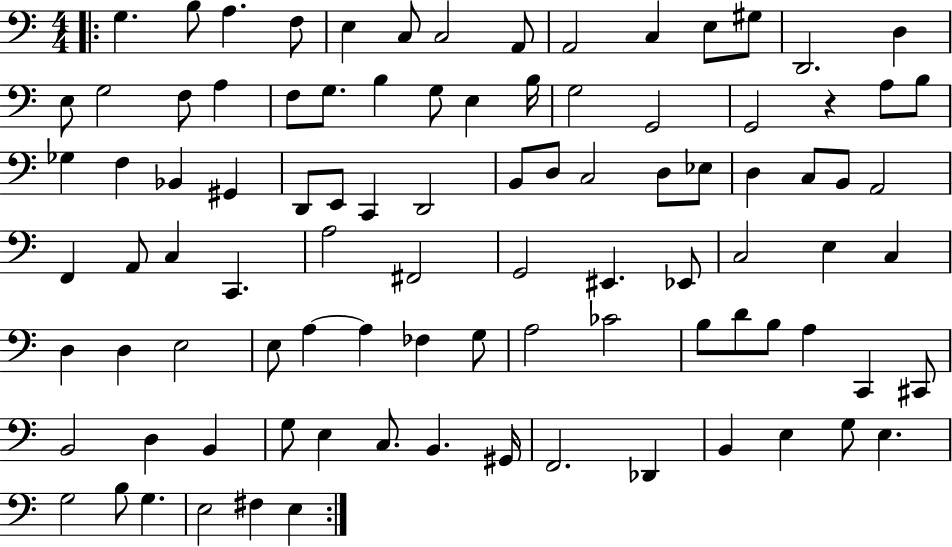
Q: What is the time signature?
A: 4/4